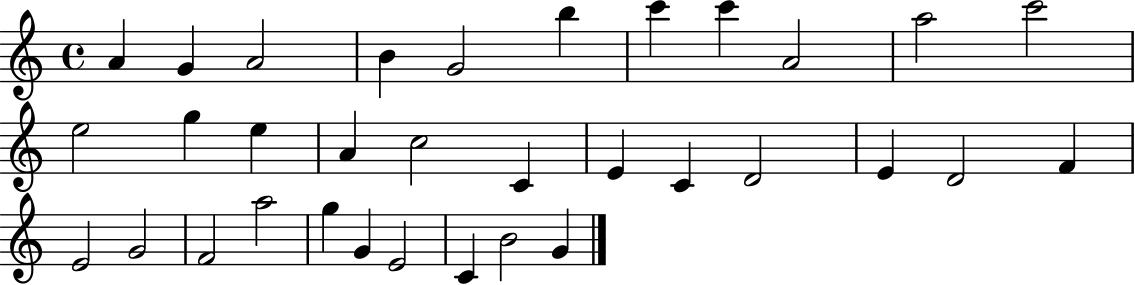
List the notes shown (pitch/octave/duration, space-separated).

A4/q G4/q A4/h B4/q G4/h B5/q C6/q C6/q A4/h A5/h C6/h E5/h G5/q E5/q A4/q C5/h C4/q E4/q C4/q D4/h E4/q D4/h F4/q E4/h G4/h F4/h A5/h G5/q G4/q E4/h C4/q B4/h G4/q